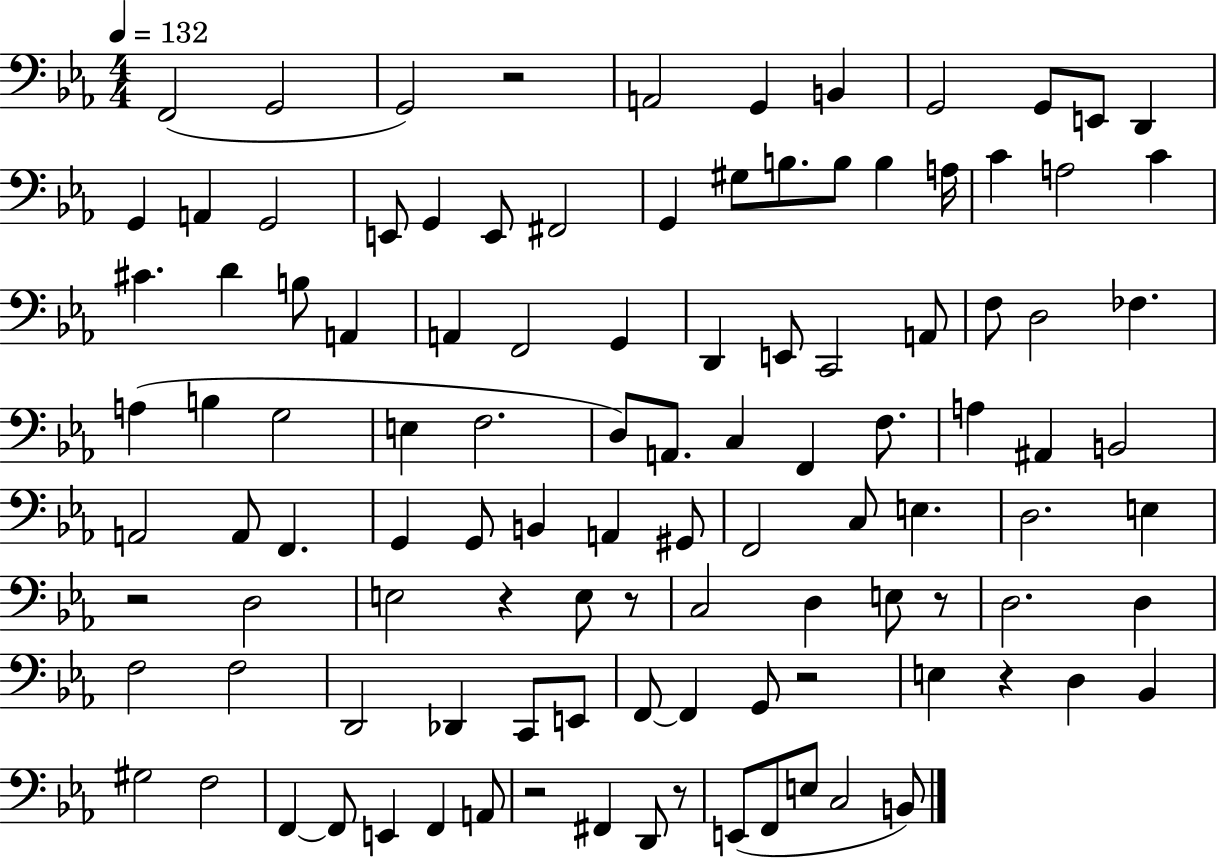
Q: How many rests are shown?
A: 9